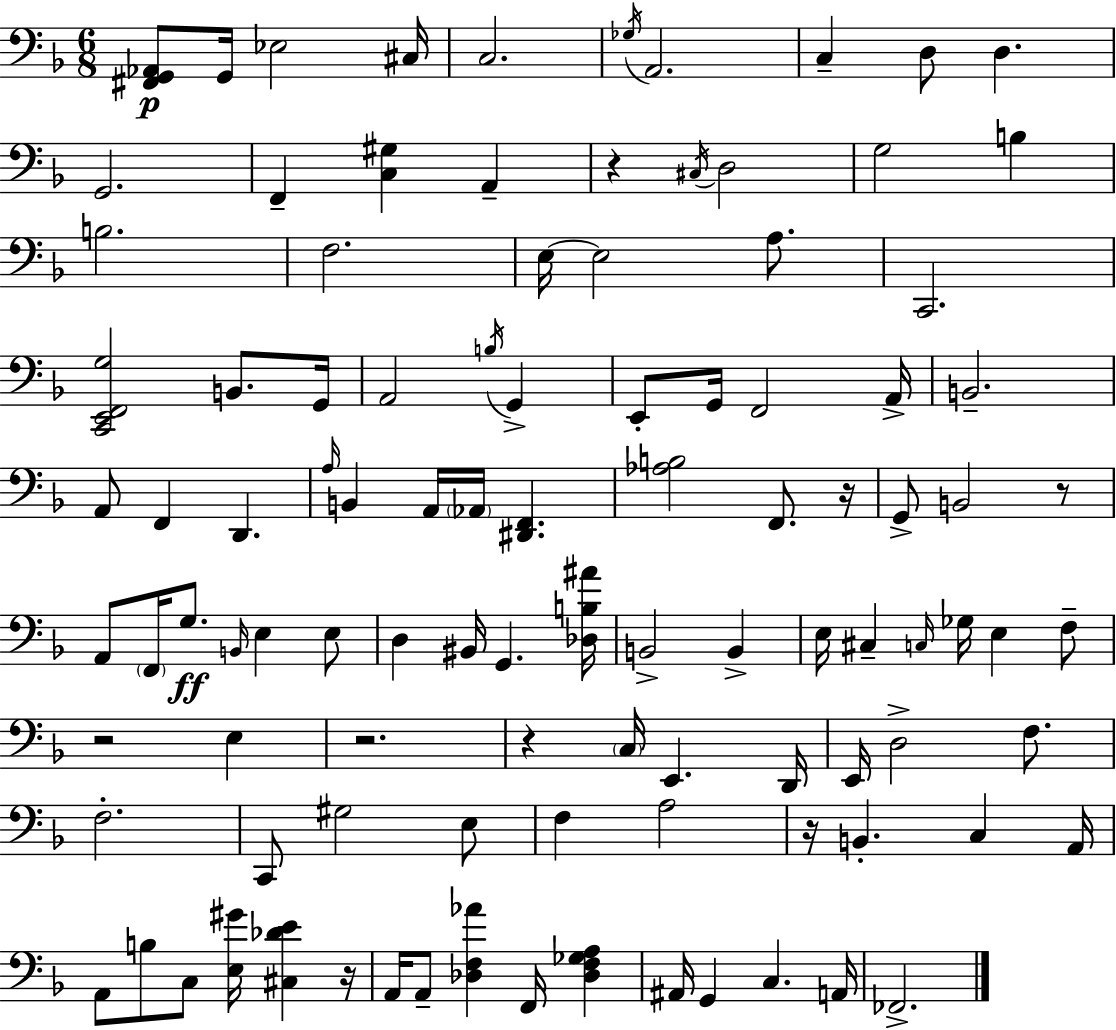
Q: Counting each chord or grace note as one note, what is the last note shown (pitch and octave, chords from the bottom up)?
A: Fb2